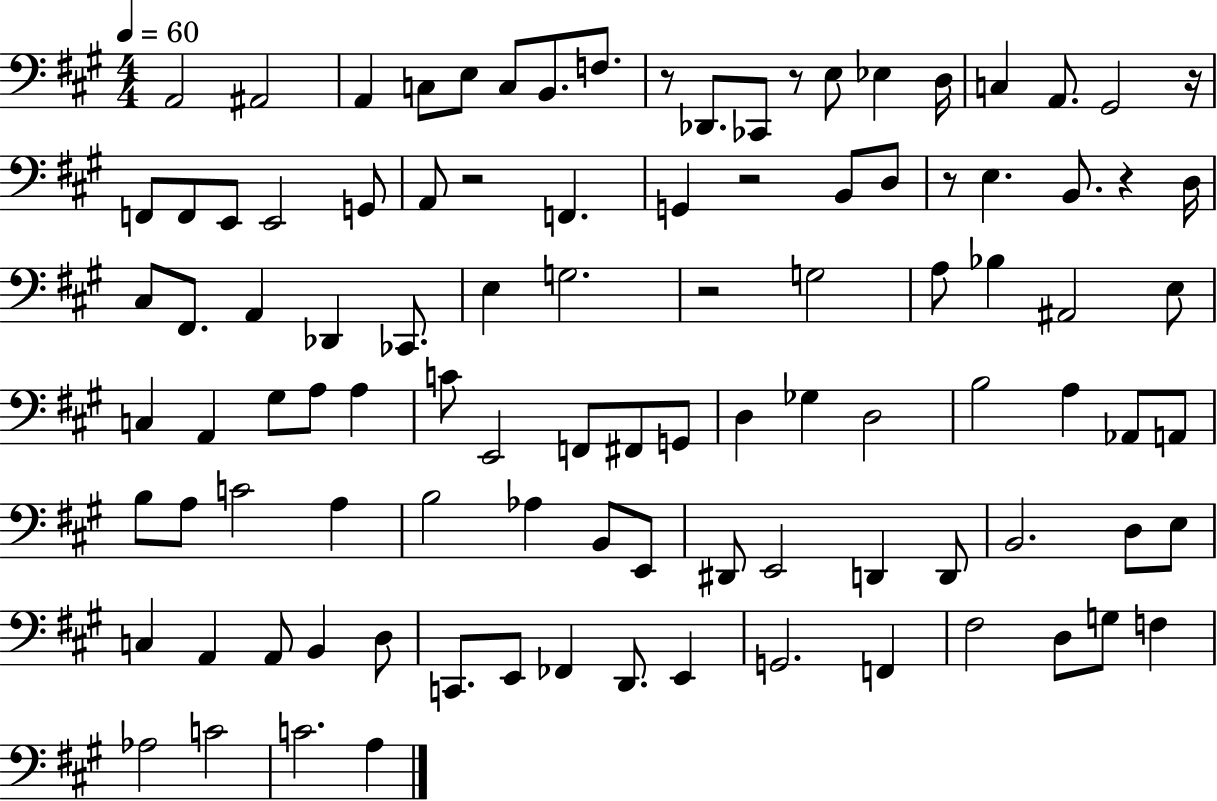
X:1
T:
M:4/4
L:1/8
Q:1/4=60
K:A clef=bass
A,,4 ^A,,4 | A,,2 =C, E, =C, B,,3/2 =F,3/2 | z _D,,3/2 _C,, z E, _E,2 =D,/2 | =C,2 A,,3/2 G,,4 z/2 |
=F,, =F,, E,, E,,4 =G,, | A,, z4 =F,,3 | =G,,2 z4 B,, D, | z E,3 B,,3/2 z2 D,/2 |
C, F,,3/2 A,,2 _D,,2 _C,,3/2 | E,2 =G,6 | z4 =G,4 | A, _B,2 ^A,,4 E, |
=C,2 A,,2 G, A, A,2 | =C E,,4 =F,, ^F,, =G,, | D,2 _G,2 D,4 | B,4 A,2 _A,, =A,, |
B, A, =C4 A,2 | B,4 _A,2 B,, E,, | ^D,, E,,4 =D,,2 =D,, | B,,6 D, E, |
=C,2 A,,2 A,, B,,2 D, | =C,,3/2 E,, _F,,2 D,,3/2 E,,2 | =G,,6 =F,,2 | F,4 D, =G, =F,2 |
_A,4 =C4 | =C6 A,2 |]